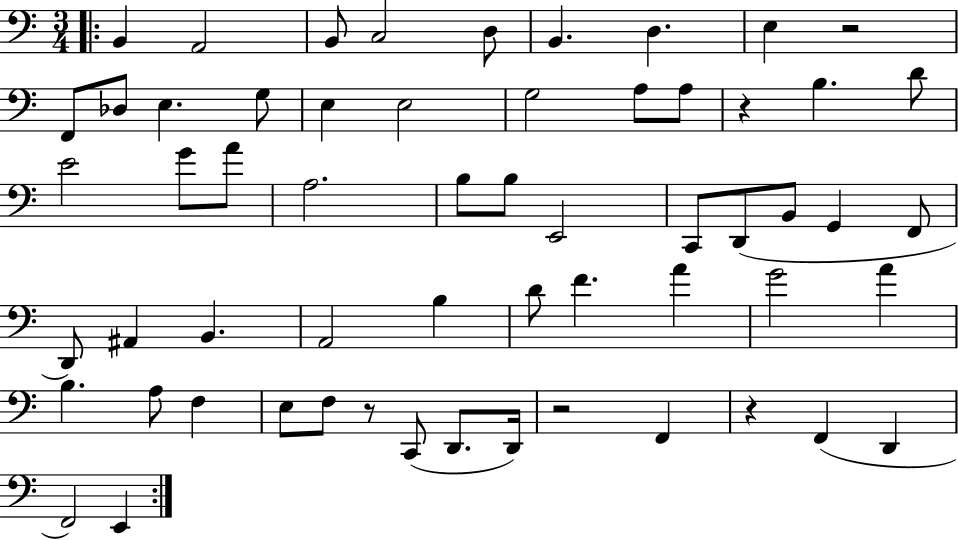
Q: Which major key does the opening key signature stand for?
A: C major